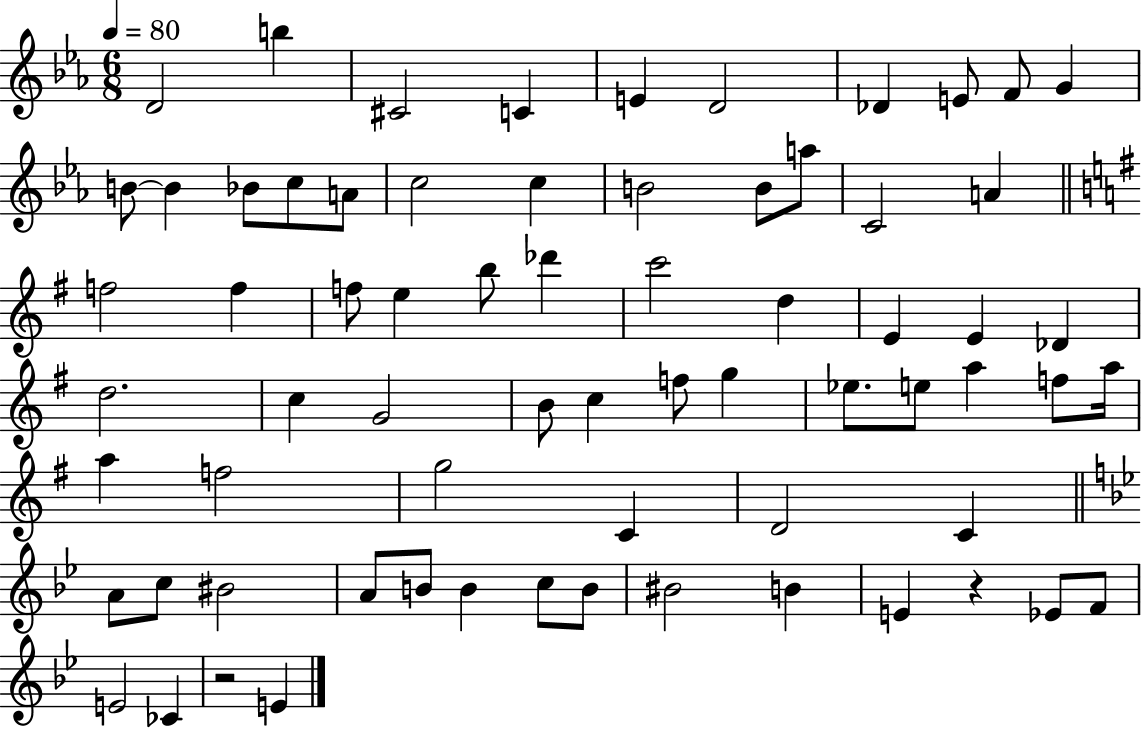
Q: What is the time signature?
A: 6/8